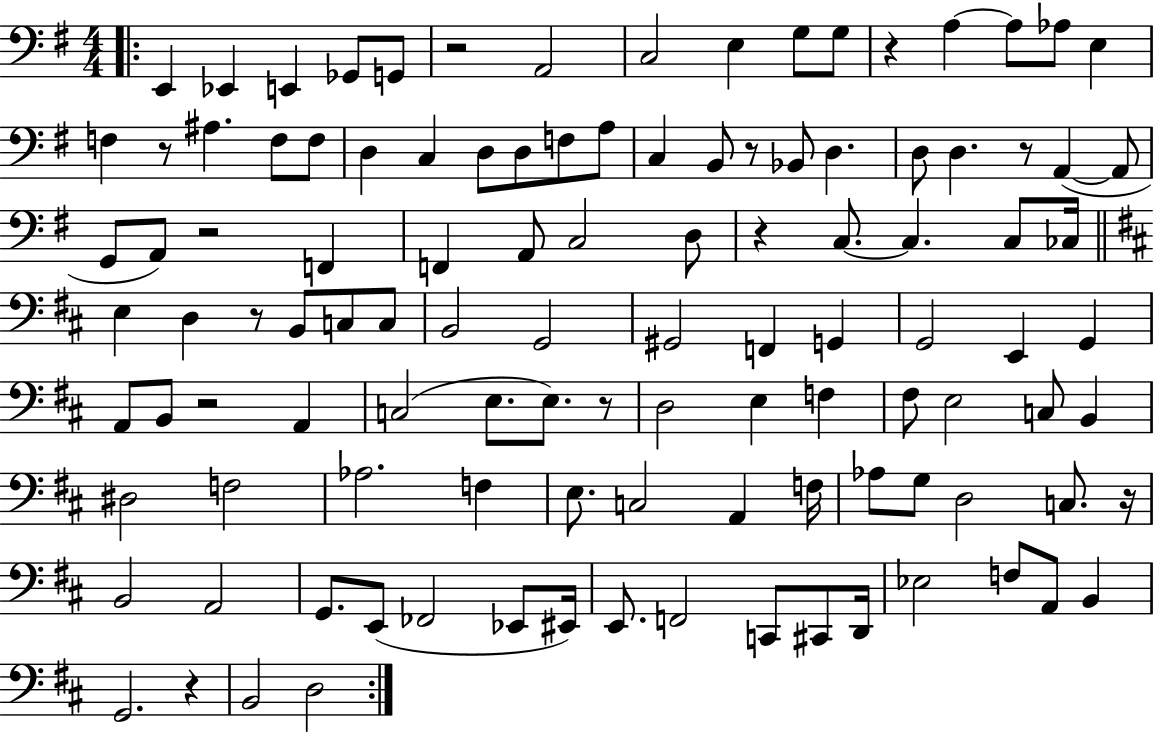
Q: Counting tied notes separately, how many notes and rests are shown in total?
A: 112